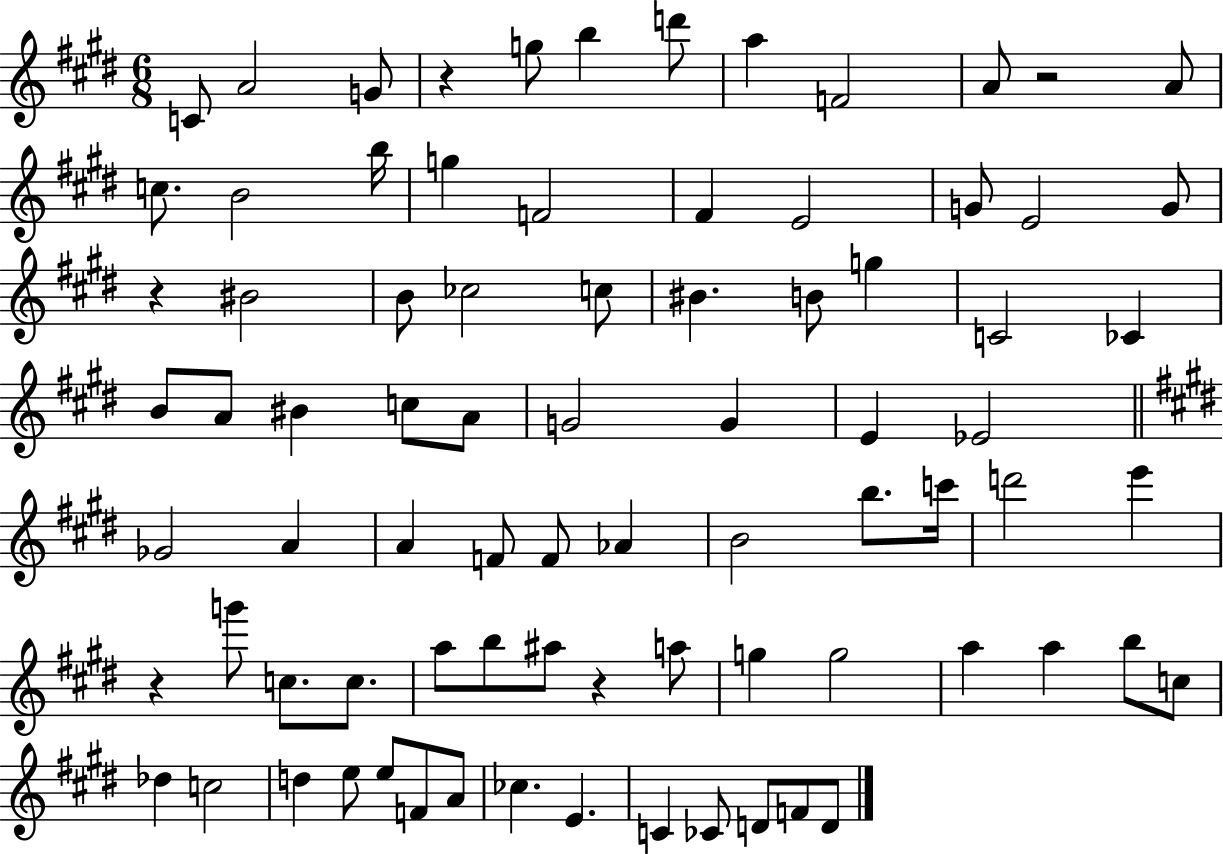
{
  \clef treble
  \numericTimeSignature
  \time 6/8
  \key e \major
  c'8 a'2 g'8 | r4 g''8 b''4 d'''8 | a''4 f'2 | a'8 r2 a'8 | \break c''8. b'2 b''16 | g''4 f'2 | fis'4 e'2 | g'8 e'2 g'8 | \break r4 bis'2 | b'8 ces''2 c''8 | bis'4. b'8 g''4 | c'2 ces'4 | \break b'8 a'8 bis'4 c''8 a'8 | g'2 g'4 | e'4 ees'2 | \bar "||" \break \key e \major ges'2 a'4 | a'4 f'8 f'8 aes'4 | b'2 b''8. c'''16 | d'''2 e'''4 | \break r4 g'''8 c''8. c''8. | a''8 b''8 ais''8 r4 a''8 | g''4 g''2 | a''4 a''4 b''8 c''8 | \break des''4 c''2 | d''4 e''8 e''8 f'8 a'8 | ces''4. e'4. | c'4 ces'8 d'8 f'8 d'8 | \break \bar "|."
}